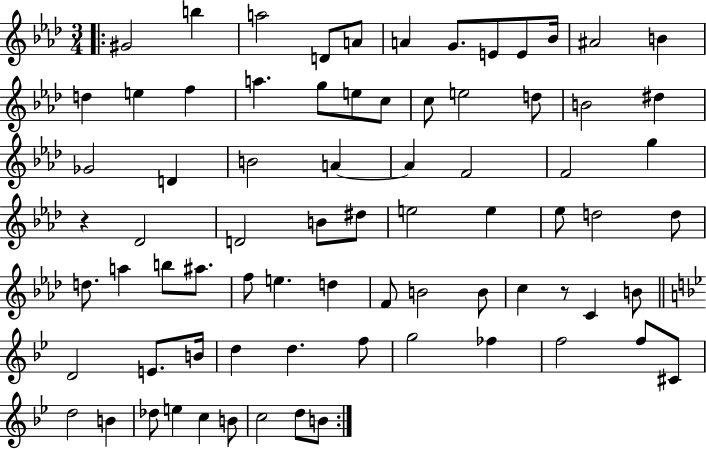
X:1
T:
M:3/4
L:1/8
K:Ab
|: ^G4 =b2 | =a4 =D =A | =A2 G3/2 =E =E B/2 | ^A4 =B2 |
=d2 =e2 f2 | =a3 g =e c | c =e4 =d | =B4 ^d2 |
_G4 =D2 | =B4 =A2- | =A2 F4 | F4 g2 |
z2 D4 | =D4 =B ^d | =e4 =e2 | e =d4 =d |
=d3/2 =a2 =b ^a3/2 | f =e3 =d2 | F =B4 =B | c2 z C2 =B ||
K:Bb
D4 =E3/2 =B/2 | d2 d3 f | g4 _f2 | f4 f ^C |
d4 =B2 | _d =e2 c2 =B | c4 d =B :|